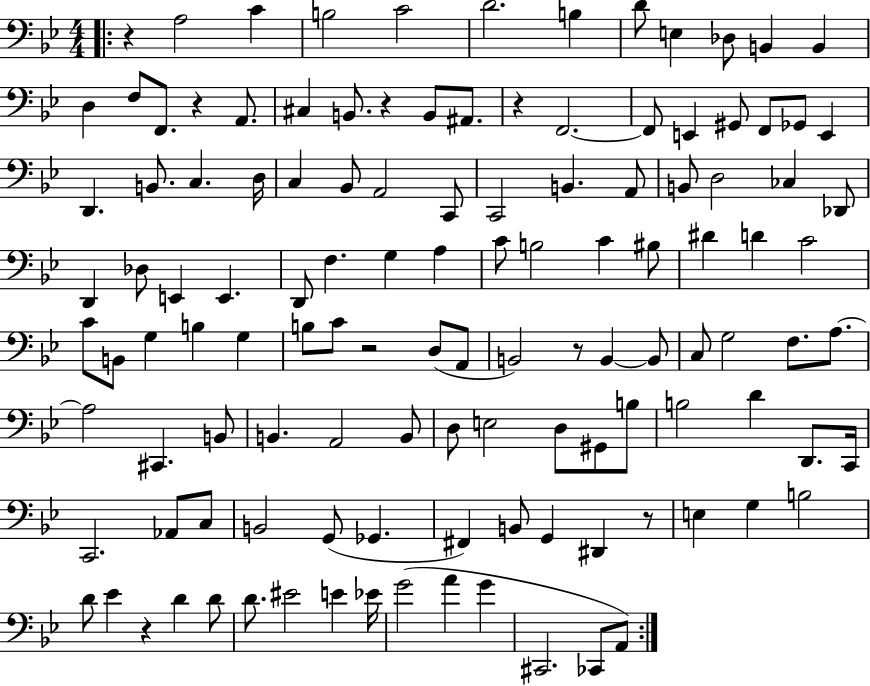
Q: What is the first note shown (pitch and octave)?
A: A3